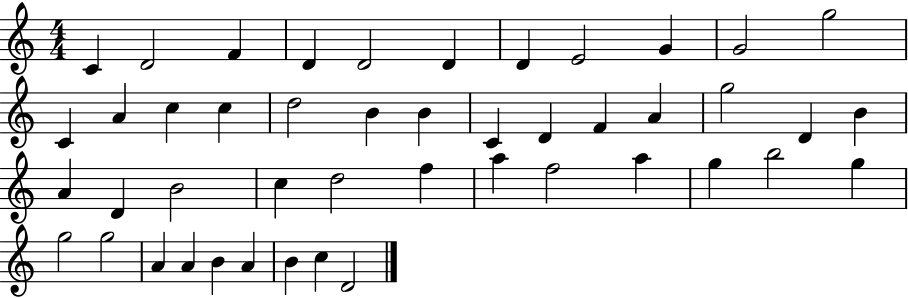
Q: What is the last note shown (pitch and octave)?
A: D4